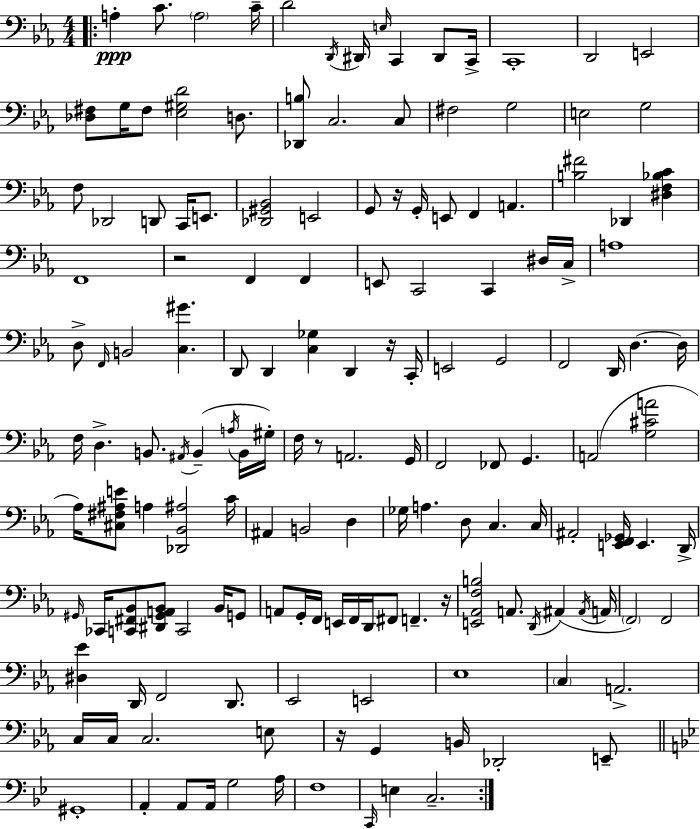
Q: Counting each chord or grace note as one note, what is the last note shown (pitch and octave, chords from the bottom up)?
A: C3